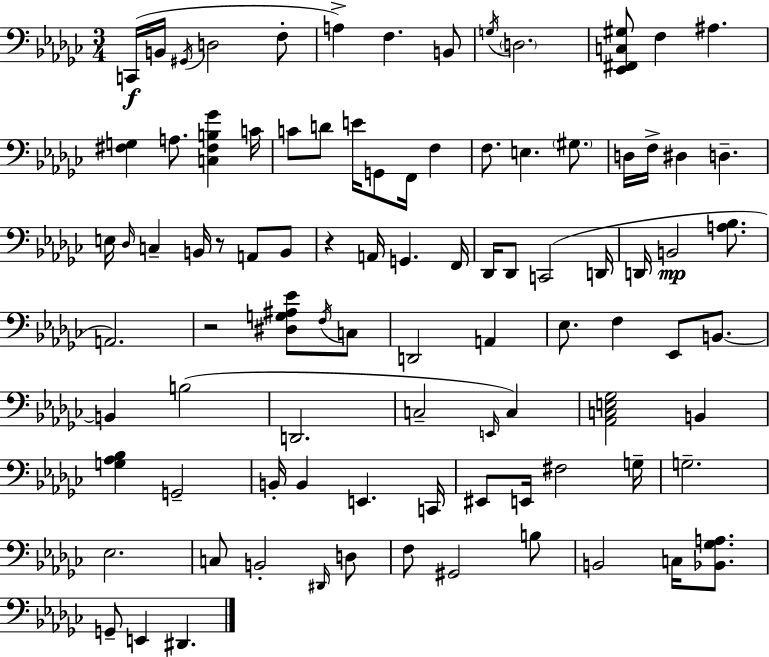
C2/s B2/s {G#2/s} D3/h F3/e A3/q F3/q. B2/e {G3/s} D3/h. [Eb2,F#2,C3,G#3]/e F3/q A#3/q. [F#3,G3]/q A3/e. [C3,F#3,B3,Gb4]/q C4/s C4/e D4/e E4/s G2/e F2/s F3/q F3/e. E3/q. G#3/e. D3/s F3/s D#3/q D3/q. E3/s {Db3/s} C3/q B2/s R/e A2/e B2/e R/q A2/s G2/q. F2/s Db2/s Db2/e C2/h D2/s D2/s B2/h [A3,Bb3]/e. A2/h. R/h [D#3,G3,A#3,Eb4]/e {F3/s} C3/e D2/h A2/q Eb3/e. F3/q Eb2/e B2/e. B2/q B3/h D2/h. C3/h {E2/s} C3/q [Ab2,C3,E3,Gb3]/h B2/q [G3,Ab3,Bb3]/q G2/h B2/s B2/q E2/q. C2/s E#2/e E2/s F#3/h G3/s G3/h. Eb3/h. C3/e B2/h {D#2/s} D3/e F3/e G#2/h B3/e B2/h C3/s [Bb2,Gb3,A3]/e. G2/e E2/q D#2/q.